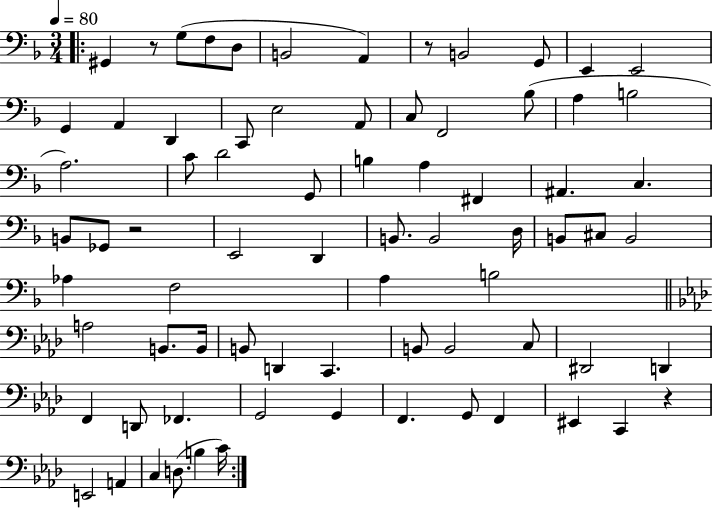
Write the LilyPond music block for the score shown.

{
  \clef bass
  \numericTimeSignature
  \time 3/4
  \key f \major
  \tempo 4 = 80
  \repeat volta 2 { \bar ".|:" gis,4 r8 g8( f8 d8 | b,2 a,4) | r8 b,2 g,8 | e,4 e,2 | \break g,4 a,4 d,4 | c,8 e2 a,8 | c8 f,2 bes8( | a4 b2 | \break a2.) | c'8 d'2 g,8 | b4 a4 fis,4 | ais,4. c4. | \break b,8 ges,8 r2 | e,2 d,4 | b,8. b,2 d16 | b,8 cis8 b,2 | \break aes4 f2 | a4 b2 | \bar "||" \break \key f \minor a2 b,8. b,16 | b,8 d,4 c,4. | b,8 b,2 c8 | dis,2 d,4 | \break f,4 d,8 fes,4. | g,2 g,4 | f,4. g,8 f,4 | eis,4 c,4 r4 | \break e,2 a,4 | c4 d8.( b4 c'16) | }
}